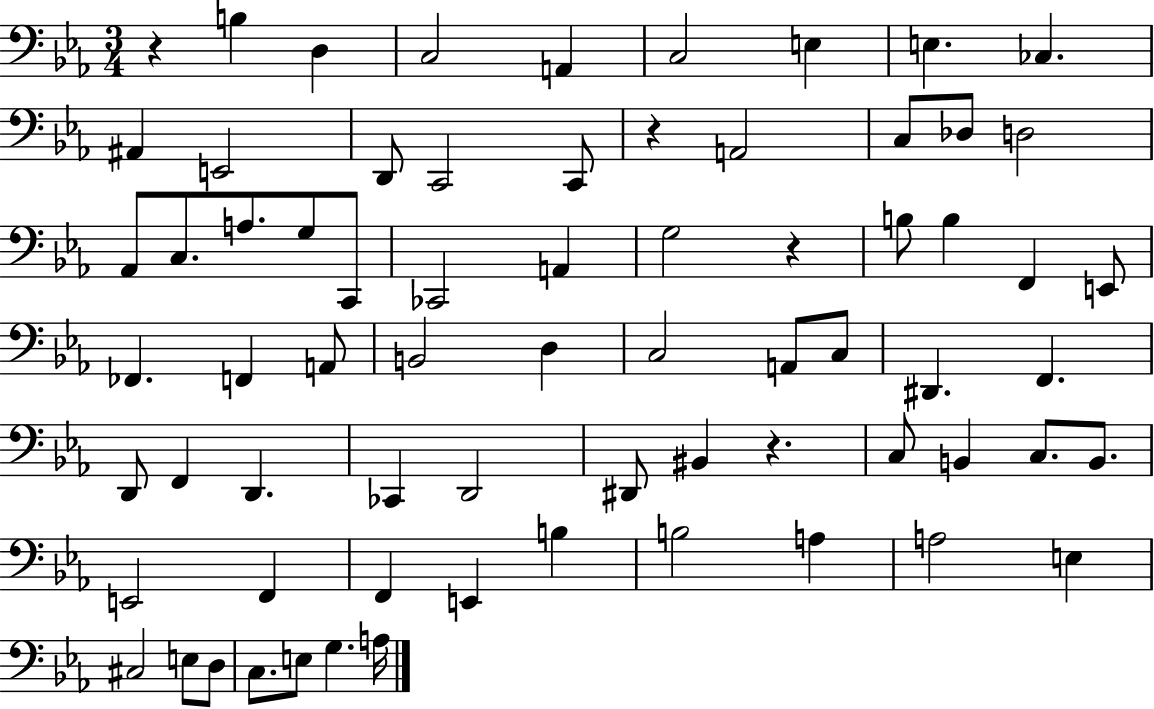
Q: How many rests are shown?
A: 4